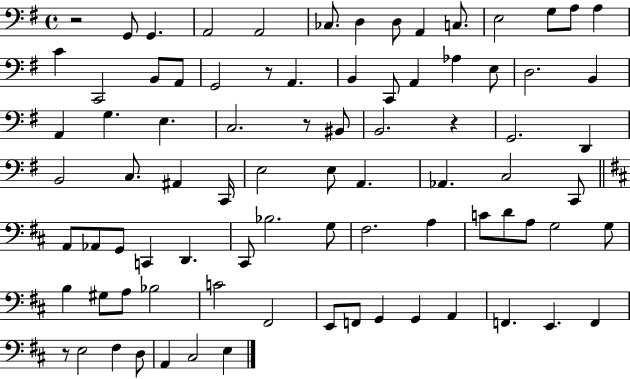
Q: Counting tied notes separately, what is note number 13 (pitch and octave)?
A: A3